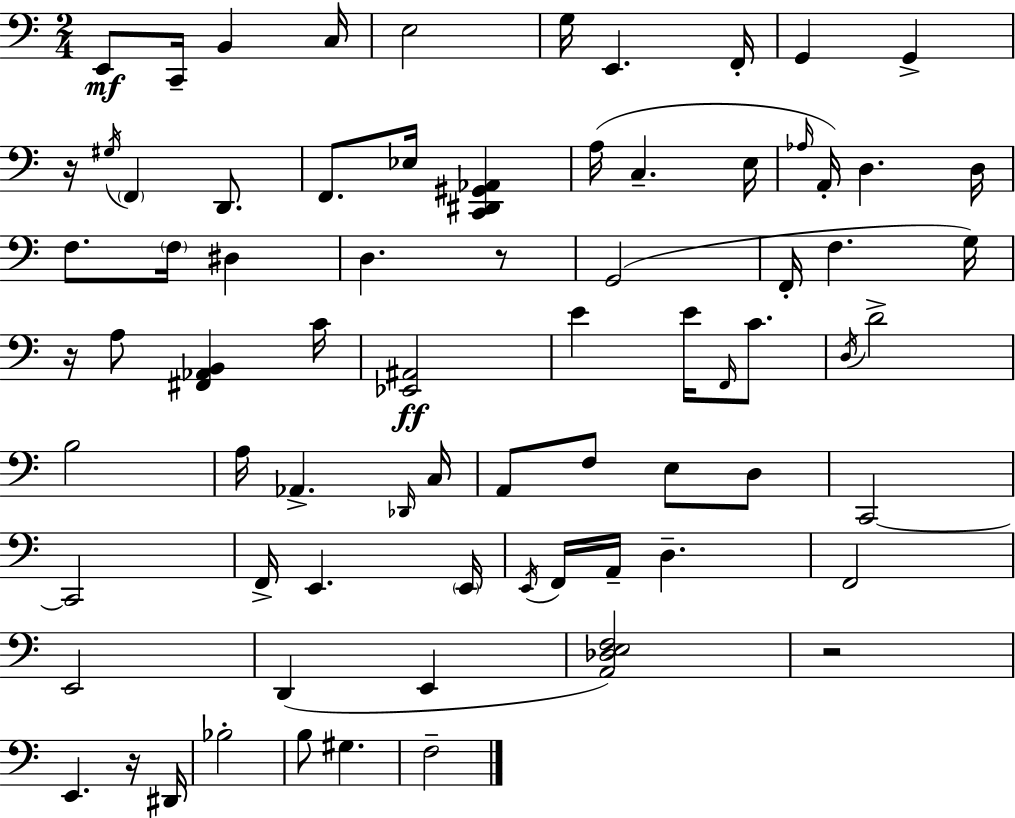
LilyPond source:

{
  \clef bass
  \numericTimeSignature
  \time 2/4
  \key c \major
  e,8\mf c,16-- b,4 c16 | e2 | g16 e,4. f,16-. | g,4 g,4-> | \break r16 \acciaccatura { gis16 } \parenthesize f,4 d,8. | f,8. ees16 <c, dis, gis, aes,>4 | a16( c4.-- e16 | \grace { aes16 } a,16-.) d4. d16 | \break f8. \parenthesize f16 dis4 | d4. r8 | g,2( | f,16-. f4. g16) | \break r16 a8 <fis, aes, b,>4 c'16 | <ees, ais,>2\ff | e'4 e'16 \grace { f,16 } c'8. | \acciaccatura { d16 } d'2-> | \break b2 | a16 aes,4.-> \grace { des,16 } c16 | a,8 f8 e8 d8 | c,2~ | \break c,2 | f,16-> e,4. \parenthesize e,16 | \acciaccatura { e,16 } f,16 a,16-- d4.-- | f,2 | \break e,2 | d,4( e,4 | <a, des e f>2) | r2 | \break e,4. r16 dis,16 | bes2-. | b8 gis4. | f2-- | \break \bar "|."
}